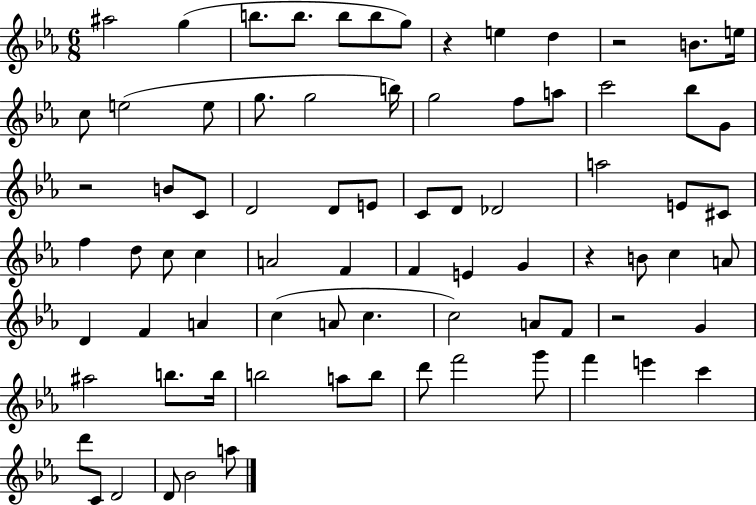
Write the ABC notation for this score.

X:1
T:
M:6/8
L:1/8
K:Eb
^a4 (g2 | =b3/2 =b3/2 =b =b g) | z2 =e2 d2 | z4 =B3/2 =e/2 |
c (=e4 =e | g3/2 g4 =b/2) | g4 f =a | c'4 b G |
z4 =B C | D4 D =E | C D _D4 | =a4 =E ^C |
f2 d c c2 | =A4 F2 | F2 =E2 G2 | z2 =B c2 =A |
D2 F2 =A2 | (c2 =A c3 | c4) =A F | z4 G2 |
^a4 =b3/2 =b/2 | =b4 =a =b | d' f'4 g' | f'2 =e'2 c'2 |
d' C D4 | D B4 =a |]